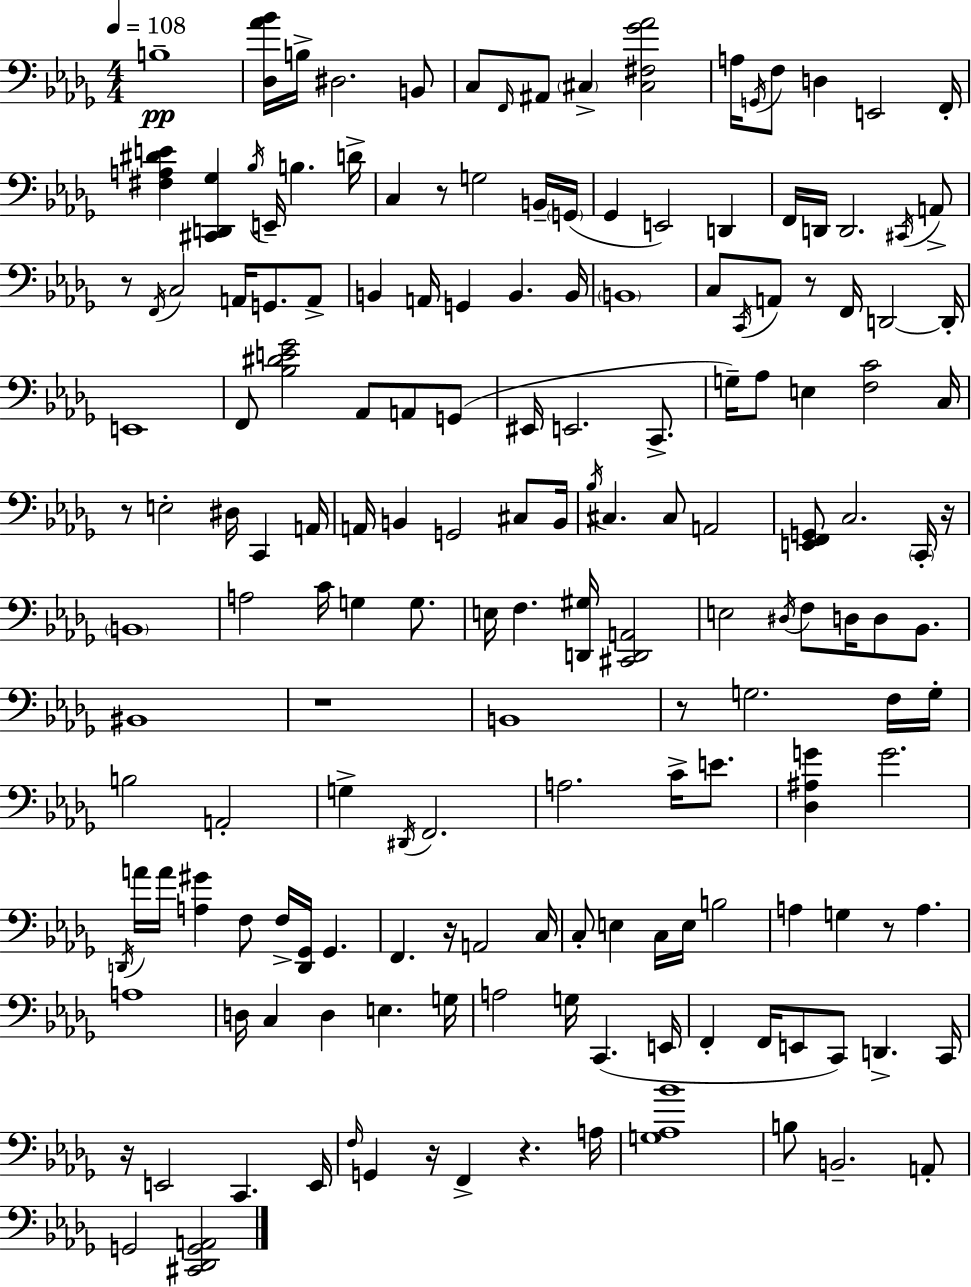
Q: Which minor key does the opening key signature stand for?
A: Bb minor